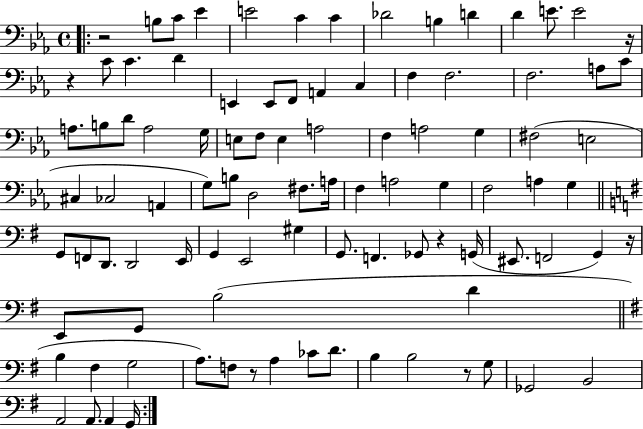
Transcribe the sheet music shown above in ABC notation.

X:1
T:
M:C
L:1/8
K:Eb clef=bass
|: z4 =B, C E2 | =E4 C2 C2 | _D4 =B,2 =D2 | D2 =E3/2 =E4 z/2 |
z2 C C3 D2 | =E,,2 =E,, F,, =A,,2 C,2 | F,2 F,6 | F,6 =A, C |
=A,3/2 =B, D =A,4 G,/2 | =E, F, =E,2 =A,4 | F,2 =A,4 G,2 | (^F,4 =E,4 |
^C,2 _C,4 =A,,2 | G,) =B, D,4 ^F,3/2 =A,/2 | F,2 =A,4 G,2 | F,4 =A,2 G,2 ||
K:G clef=bass
G,, =F,, D,,3/2 D,,4 E,,/2 | G,,2 E,,4 ^G,2 | G,,3/2 =F,,3 _G,, z2 (=G,,/2 | ^E,,3/2 =F,,4 G,,2) z/2 |
E,, G,, (B,4 D2 ||
K:G clef=bass
B,2 F,2 G,4 | A,3/2) =F, z A,2 _C D3/2 | B,2 B,4 z G, | _G,,4 B,,4 |
A,,4 A,,3/2 A,,2 G,,/2 :|